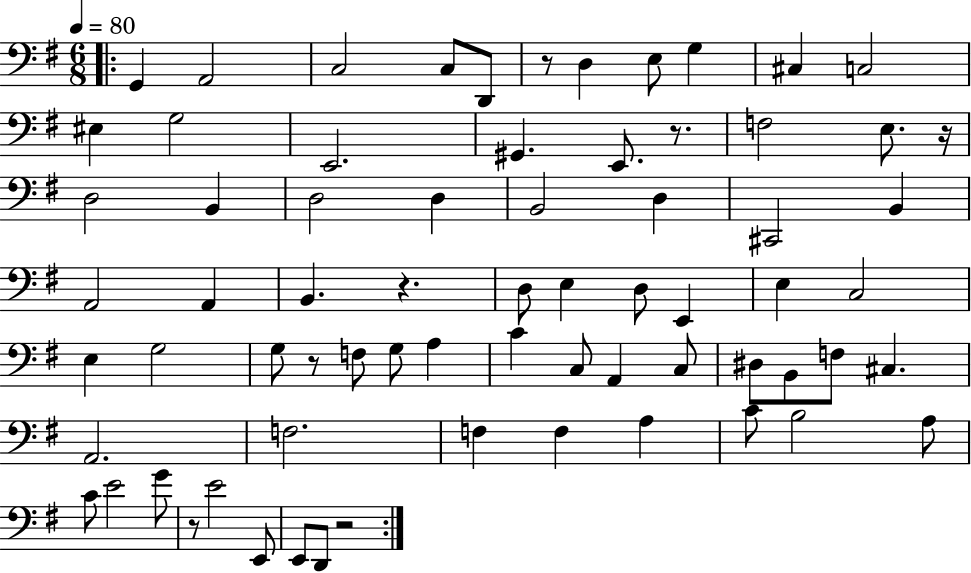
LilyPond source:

{
  \clef bass
  \numericTimeSignature
  \time 6/8
  \key g \major
  \tempo 4 = 80
  \repeat volta 2 { \bar ".|:" g,4 a,2 | c2 c8 d,8 | r8 d4 e8 g4 | cis4 c2 | \break eis4 g2 | e,2. | gis,4. e,8. r8. | f2 e8. r16 | \break d2 b,4 | d2 d4 | b,2 d4 | cis,2 b,4 | \break a,2 a,4 | b,4. r4. | d8 e4 d8 e,4 | e4 c2 | \break e4 g2 | g8 r8 f8 g8 a4 | c'4 c8 a,4 c8 | dis8 b,8 f8 cis4. | \break a,2. | f2. | f4 f4 a4 | c'8 b2 a8 | \break c'8 e'2 g'8 | r8 e'2 e,8 | e,8 d,8 r2 | }
}